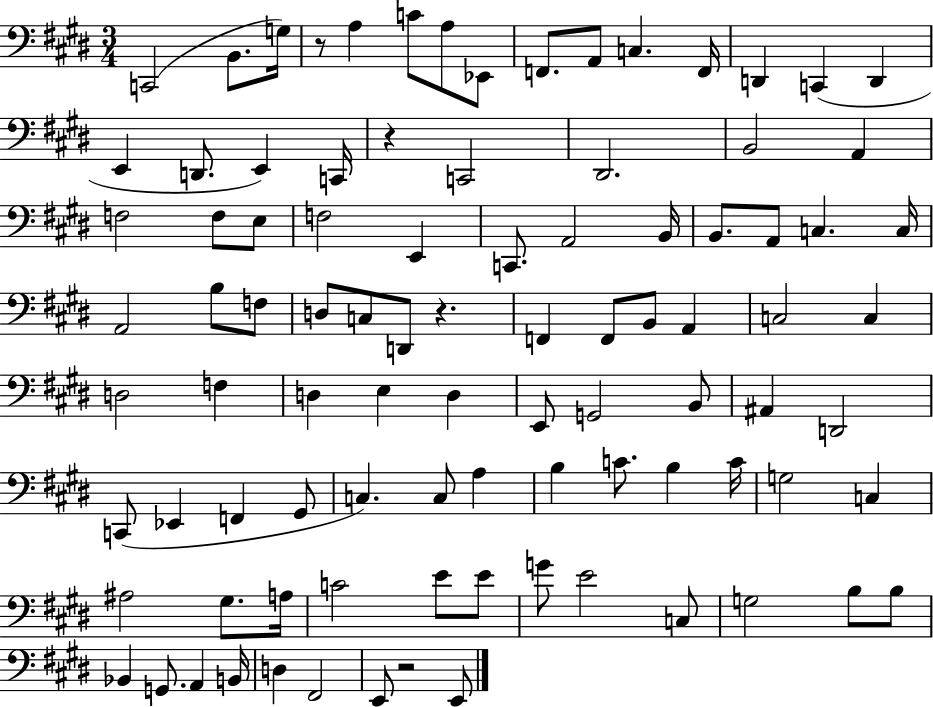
{
  \clef bass
  \numericTimeSignature
  \time 3/4
  \key e \major
  c,2( b,8. g16) | r8 a4 c'8 a8 ees,8 | f,8. a,8 c4. f,16 | d,4 c,4( d,4 | \break e,4 d,8. e,4) c,16 | r4 c,2 | dis,2. | b,2 a,4 | \break f2 f8 e8 | f2 e,4 | c,8. a,2 b,16 | b,8. a,8 c4. c16 | \break a,2 b8 f8 | d8 c8 d,8 r4. | f,4 f,8 b,8 a,4 | c2 c4 | \break d2 f4 | d4 e4 d4 | e,8 g,2 b,8 | ais,4 d,2 | \break c,8( ees,4 f,4 gis,8 | c4.) c8 a4 | b4 c'8. b4 c'16 | g2 c4 | \break ais2 gis8. a16 | c'2 e'8 e'8 | g'8 e'2 c8 | g2 b8 b8 | \break bes,4 g,8. a,4 b,16 | d4 fis,2 | e,8 r2 e,8 | \bar "|."
}